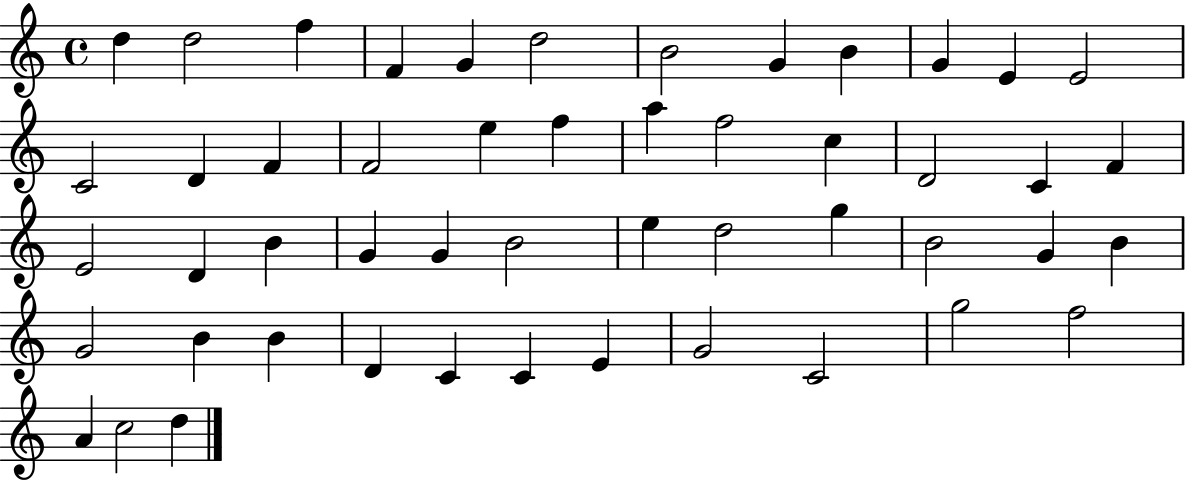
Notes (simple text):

D5/q D5/h F5/q F4/q G4/q D5/h B4/h G4/q B4/q G4/q E4/q E4/h C4/h D4/q F4/q F4/h E5/q F5/q A5/q F5/h C5/q D4/h C4/q F4/q E4/h D4/q B4/q G4/q G4/q B4/h E5/q D5/h G5/q B4/h G4/q B4/q G4/h B4/q B4/q D4/q C4/q C4/q E4/q G4/h C4/h G5/h F5/h A4/q C5/h D5/q